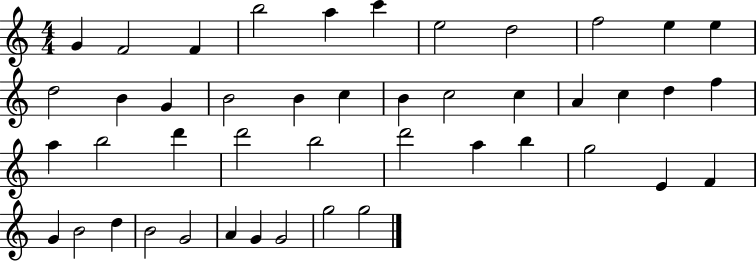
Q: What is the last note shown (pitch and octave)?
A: G5